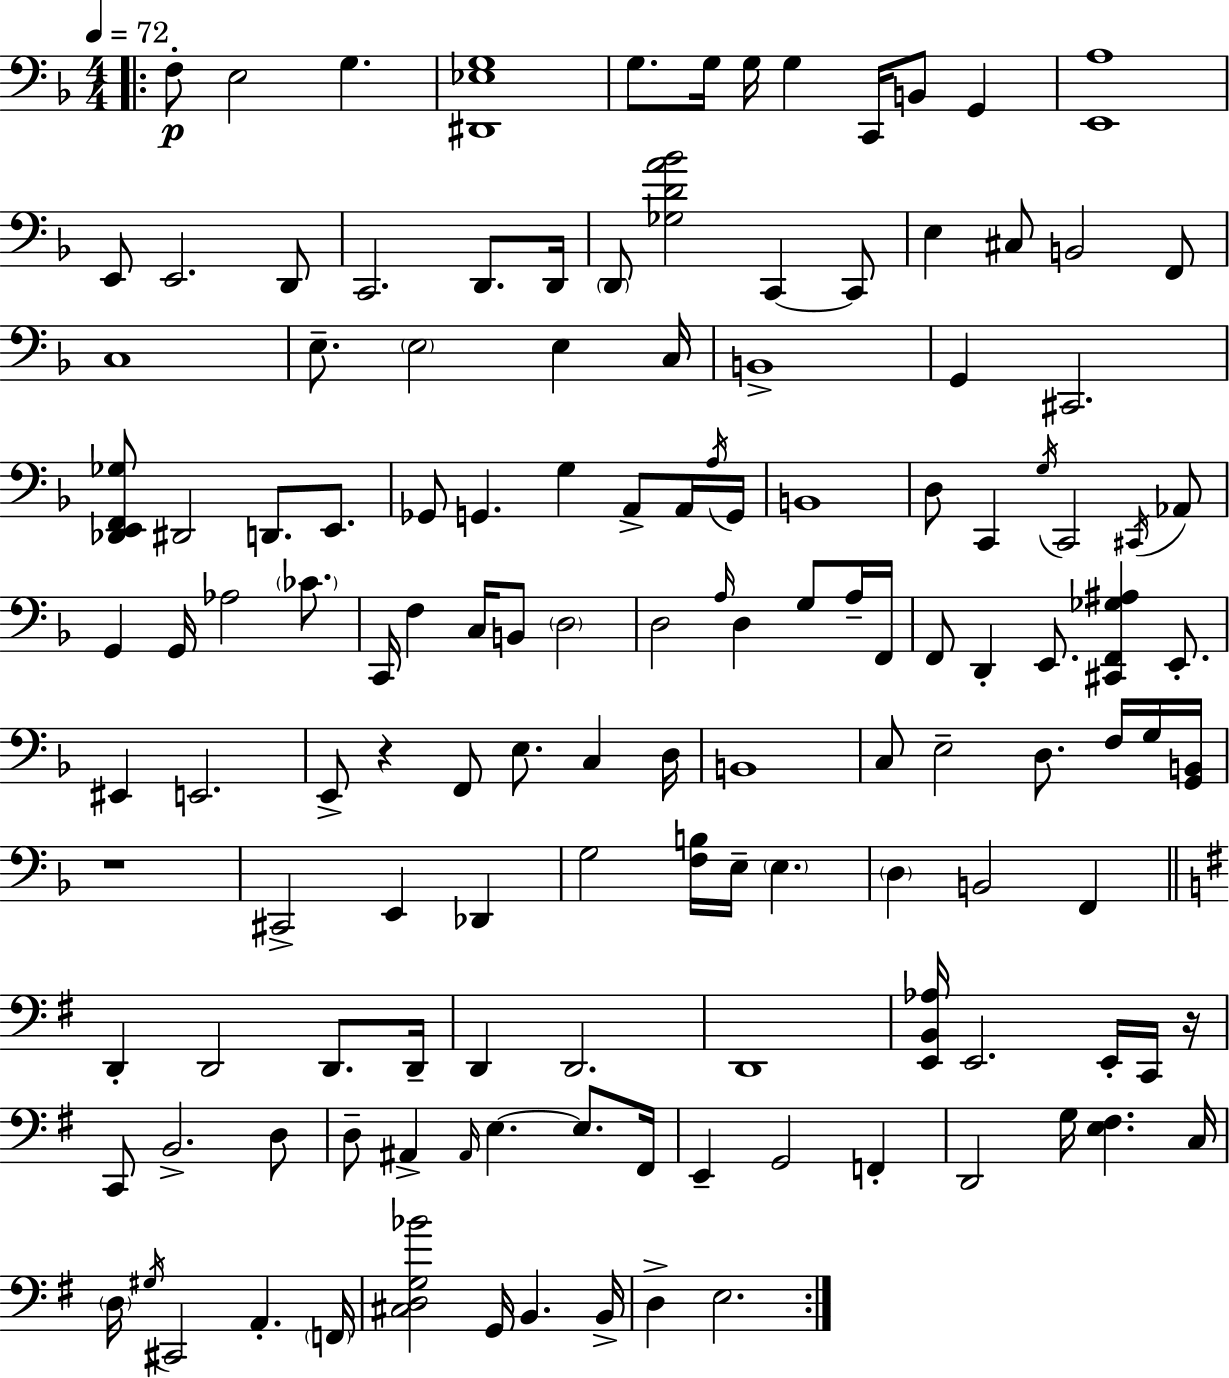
{
  \clef bass
  \numericTimeSignature
  \time 4/4
  \key f \major
  \tempo 4 = 72
  \repeat volta 2 { \bar ".|:" f8-.\p e2 g4. | <dis, ees g>1 | g8. g16 g16 g4 c,16 b,8 g,4 | <e, a>1 | \break e,8 e,2. d,8 | c,2. d,8. d,16 | \parenthesize d,8 <ges d' a' bes'>2 c,4~ c,8 | e4 cis8 b,2 f,8 | \break c1 | e8.-- \parenthesize e2 e4 c16 | b,1-> | g,4 cis,2. | \break <des, e, f, ges>8 dis,2 d,8. e,8. | ges,8 g,4. g4 a,8-> a,16 \acciaccatura { a16 } g,16 | b,1 | d8 c,4 \acciaccatura { g16 } c,2 \acciaccatura { cis,16 } aes,8 | \break g,4 g,16 aes2 \parenthesize ces'8. | c,16 f4 c16 b,8 \parenthesize d2 | d2 \grace { a16 } d4 g8 a16-- f,16 | f,8 d,4-. e,8. <cis, f, ges ais>4 e,8.-. | \break eis,4 e,2. | e,8-> r4 f,8 e8. c4 d16 | b,1 | c8 e2-- d8. f16 g16 <g, b,>16 | \break r1 | cis,2-> e,4 des,4 | g2 <f b>16 e16-- \parenthesize e4. | \parenthesize d4 b,2 f,4 | \break \bar "||" \break \key g \major d,4-. d,2 d,8. d,16-- | d,4 d,2. | d,1 | <e, b, aes>16 e,2. e,16-. c,16 r16 | \break c,8 b,2.-> d8 | d8-- ais,4-> \grace { ais,16 } e4.~ e8. fis,16 | e,4-- g,2 f,4-. | d,2 g16 <e fis>4. c16 | \break \parenthesize d16 \acciaccatura { gis16 } cis,2 a,4.-. \parenthesize f,16 | <cis d g bes'>2 g,16 b,4. b,16-> | d4-> e2. | }
}